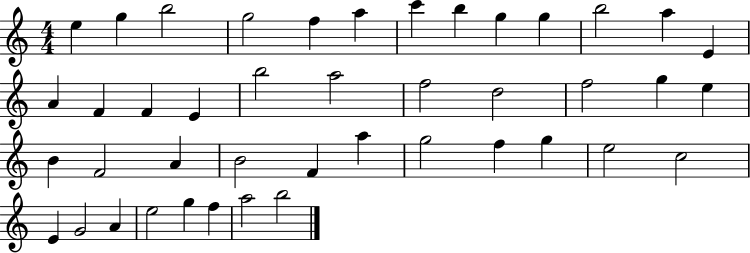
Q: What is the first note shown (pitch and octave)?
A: E5